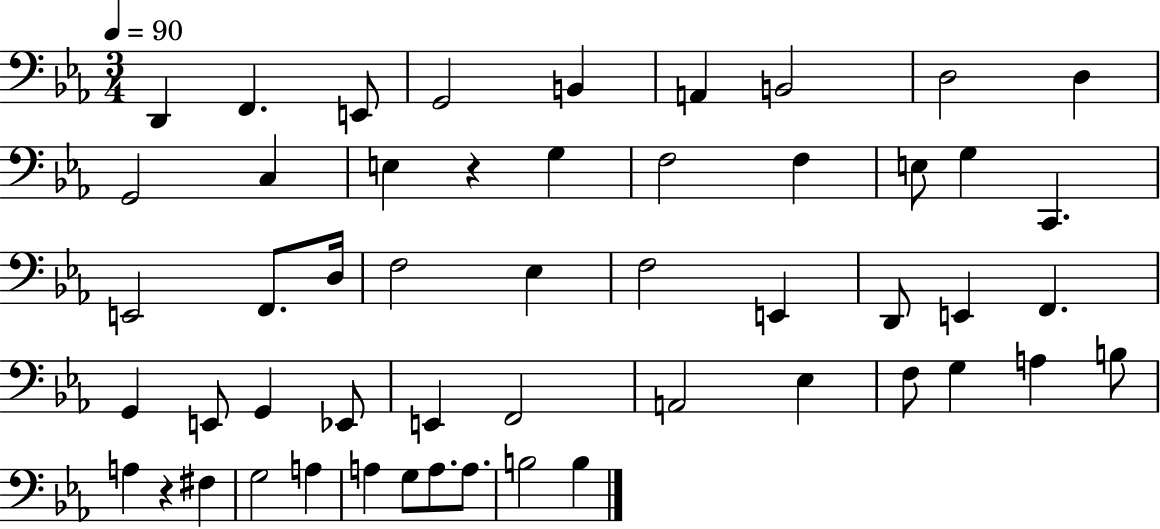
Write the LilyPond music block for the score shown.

{
  \clef bass
  \numericTimeSignature
  \time 3/4
  \key ees \major
  \tempo 4 = 90
  d,4 f,4. e,8 | g,2 b,4 | a,4 b,2 | d2 d4 | \break g,2 c4 | e4 r4 g4 | f2 f4 | e8 g4 c,4. | \break e,2 f,8. d16 | f2 ees4 | f2 e,4 | d,8 e,4 f,4. | \break g,4 e,8 g,4 ees,8 | e,4 f,2 | a,2 ees4 | f8 g4 a4 b8 | \break a4 r4 fis4 | g2 a4 | a4 g8 a8. a8. | b2 b4 | \break \bar "|."
}